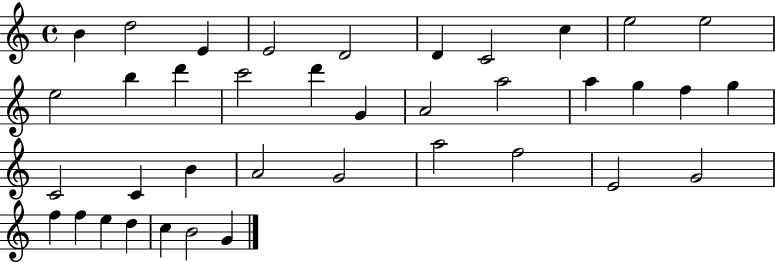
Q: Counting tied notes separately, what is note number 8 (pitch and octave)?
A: C5